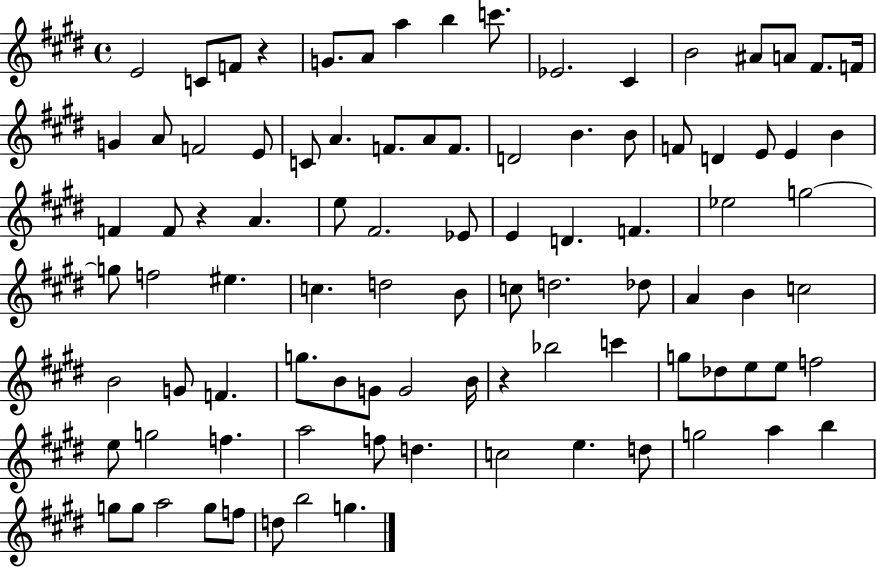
X:1
T:
M:C
L:1/8
K:E
E4 =C =F z2 | =G3/2 A a2 b2 =c'3/2 | _E6 C2 | B4 ^A =A F3/2 =F/2 |
=G2 A =F4 E | =C A3 =F3/2 A =F3/2 | =D4 B3 B | =F =D2 E E2 B2 |
=F2 =F z2 A3 | e F6 _E | E2 =D3 =F3 | _e4 =g4- |
=g =f4 ^e3 | =c3 =d4 B | =c =d6 _d | A2 B2 =c4 |
B4 =G =F3 | =g3/2 B =G =G4 B/2 | z2 _b4 =c'2 | =g _d e e =f4 |
e =g4 =f3 | a4 =f =d3 | =c4 e3 =d | =g4 a2 b2 |
=g =g a4 =g =f | =d b4 =g3 |]